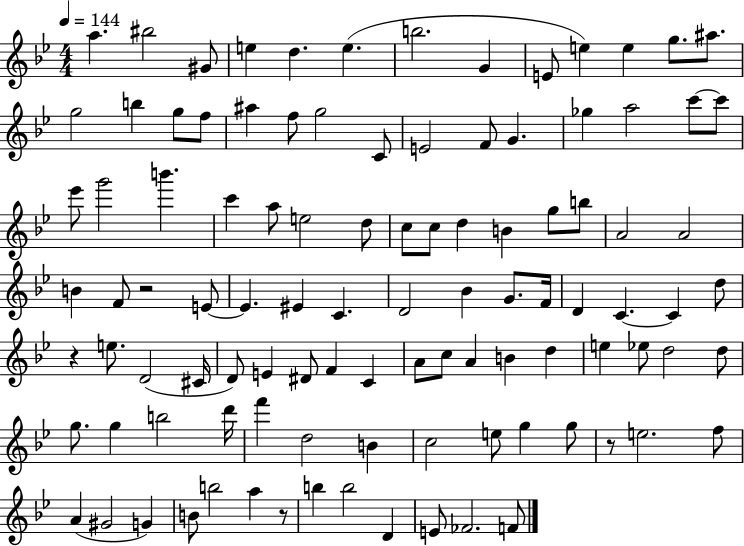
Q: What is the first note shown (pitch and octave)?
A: A5